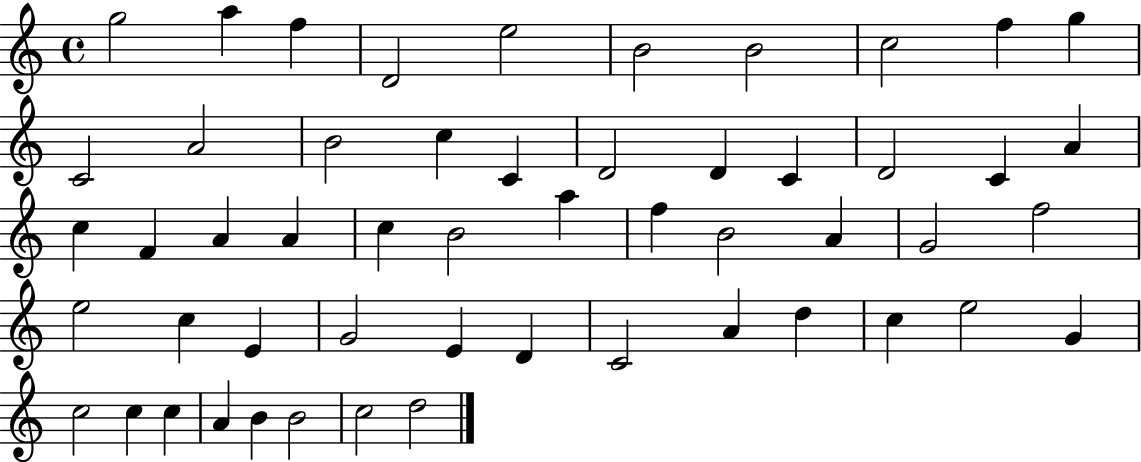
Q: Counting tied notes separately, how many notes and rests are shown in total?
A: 53